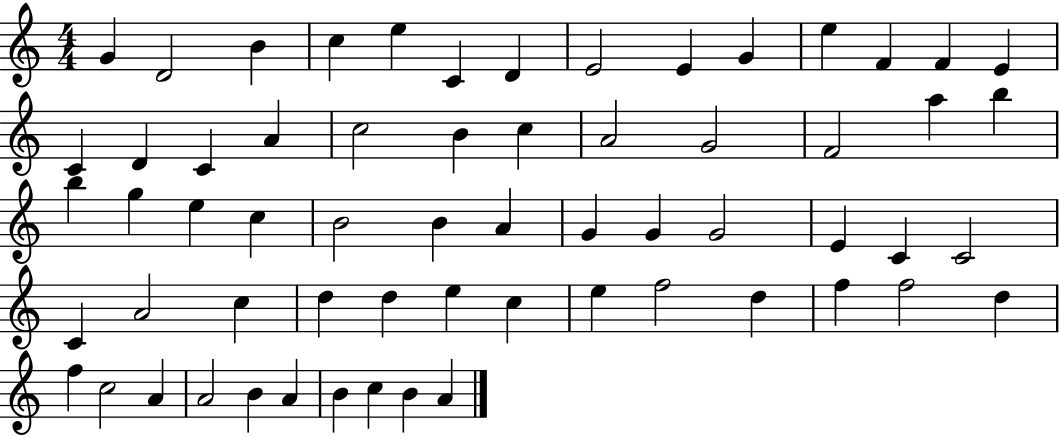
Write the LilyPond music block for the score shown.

{
  \clef treble
  \numericTimeSignature
  \time 4/4
  \key c \major
  g'4 d'2 b'4 | c''4 e''4 c'4 d'4 | e'2 e'4 g'4 | e''4 f'4 f'4 e'4 | \break c'4 d'4 c'4 a'4 | c''2 b'4 c''4 | a'2 g'2 | f'2 a''4 b''4 | \break b''4 g''4 e''4 c''4 | b'2 b'4 a'4 | g'4 g'4 g'2 | e'4 c'4 c'2 | \break c'4 a'2 c''4 | d''4 d''4 e''4 c''4 | e''4 f''2 d''4 | f''4 f''2 d''4 | \break f''4 c''2 a'4 | a'2 b'4 a'4 | b'4 c''4 b'4 a'4 | \bar "|."
}